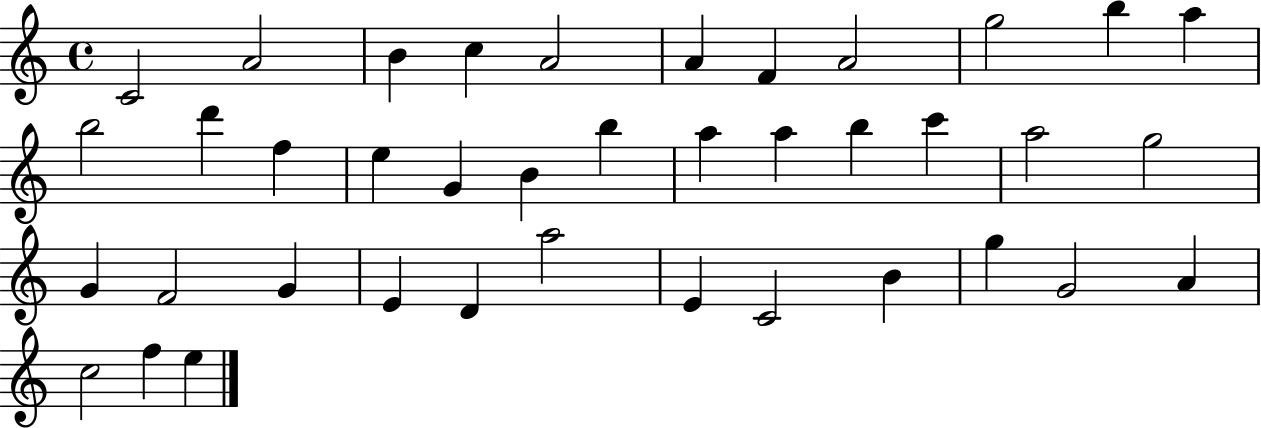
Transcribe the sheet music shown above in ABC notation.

X:1
T:
M:C
L:1/8
K:C
C4 A4 | B2 c2 A4 | A2 F2 A4 | g4 b2 a2 |
b4 d'2 f2 | e2 G2 B2 b2 | a2 a2 b2 c'2 | a4 g4 |
G2 F4 G2 | E2 D2 a4 | E2 C4 B2 | g2 G4 A2 |
c4 f2 e2 |]